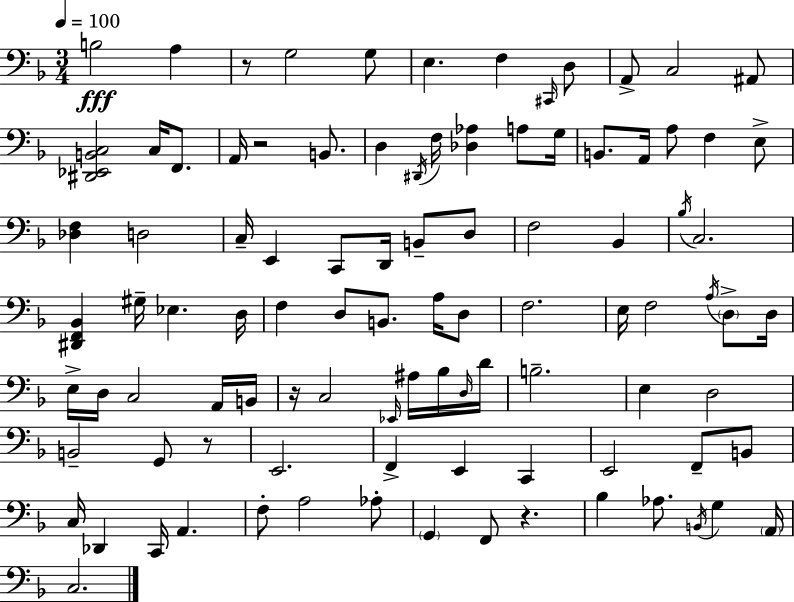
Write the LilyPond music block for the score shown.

{
  \clef bass
  \numericTimeSignature
  \time 3/4
  \key d \minor
  \tempo 4 = 100
  b2\fff a4 | r8 g2 g8 | e4. f4 \grace { cis,16 } d8 | a,8-> c2 ais,8 | \break <dis, ees, b, c>2 c16 f,8. | a,16 r2 b,8. | d4 \acciaccatura { dis,16 } f16 <des aes>4 a8 g16 | b,8. a,16 a8 f4 e8-> | \break <des f>4 d2 | c16-- e,4 c,8 d,16 b,8-- d8 | f2 bes,4 | \acciaccatura { bes16 } c2. | \break <dis, f, bes,>4 gis16-- ees4. d16 | f4 d8 b,8. a16 d8 | f2. | e16 f2 \acciaccatura { a16 } \parenthesize d8-> d16 | \break e16-> d16 c2 a,16 b,16 | r16 c2 \grace { ees,16 } ais16 bes16 \grace { d16 } d'16 | b2.-- | e4 d2 | \break b,2-- g,8 r8 | e,2. | f,4-> e,4 c,4 | e,2 f,8-- b,8 | \break c16 des,4 c,16 a,4. | f8-. a2 aes8-. | \parenthesize g,4 f,8 r4. | bes4 aes8. \acciaccatura { b,16 } g4 \parenthesize a,16 | \break c2. | \bar "|."
}